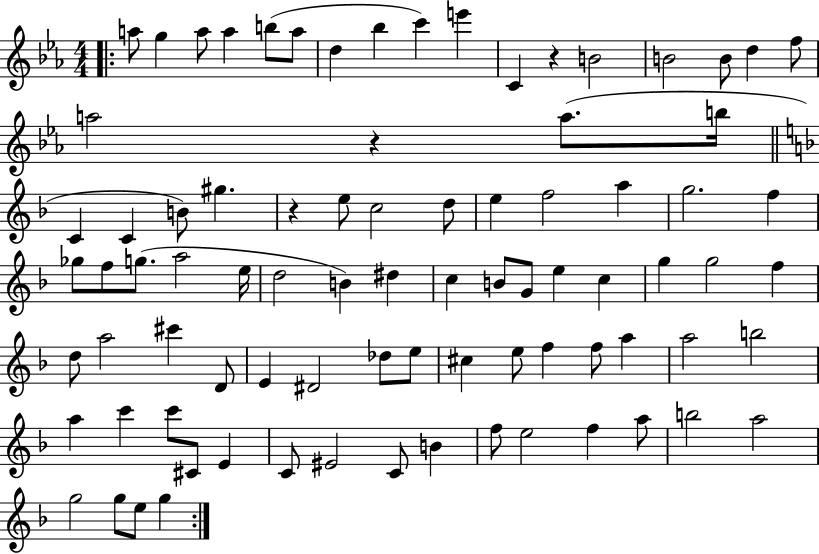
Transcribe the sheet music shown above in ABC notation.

X:1
T:
M:4/4
L:1/8
K:Eb
|: =a g2 =a =a2 (=b =a | d2 b2 c'2) =e'2 | C2 z2 =B4 | =B4 =B d2 f |
=a4 z2 (=a3/2 =b/2 ||
K:Dm
C2 C2 =B) ^g3 | z2 e c4 d | e2 f4 a2 | g6 f2 |
_g f (=g3/2 a4 e/2 | d4 =B2) ^d2 | c2 =B G e2 c2 | g2 g4 f2 |
d a4 ^c'2 D | E2 ^D4 _d e | ^c2 e f2 f a2 | a4 =b4 |
a2 c'2 c' ^C E2 | C ^E4 C =B2 | f e4 f2 a | =b4 a4 |
g4 g e g2 :|